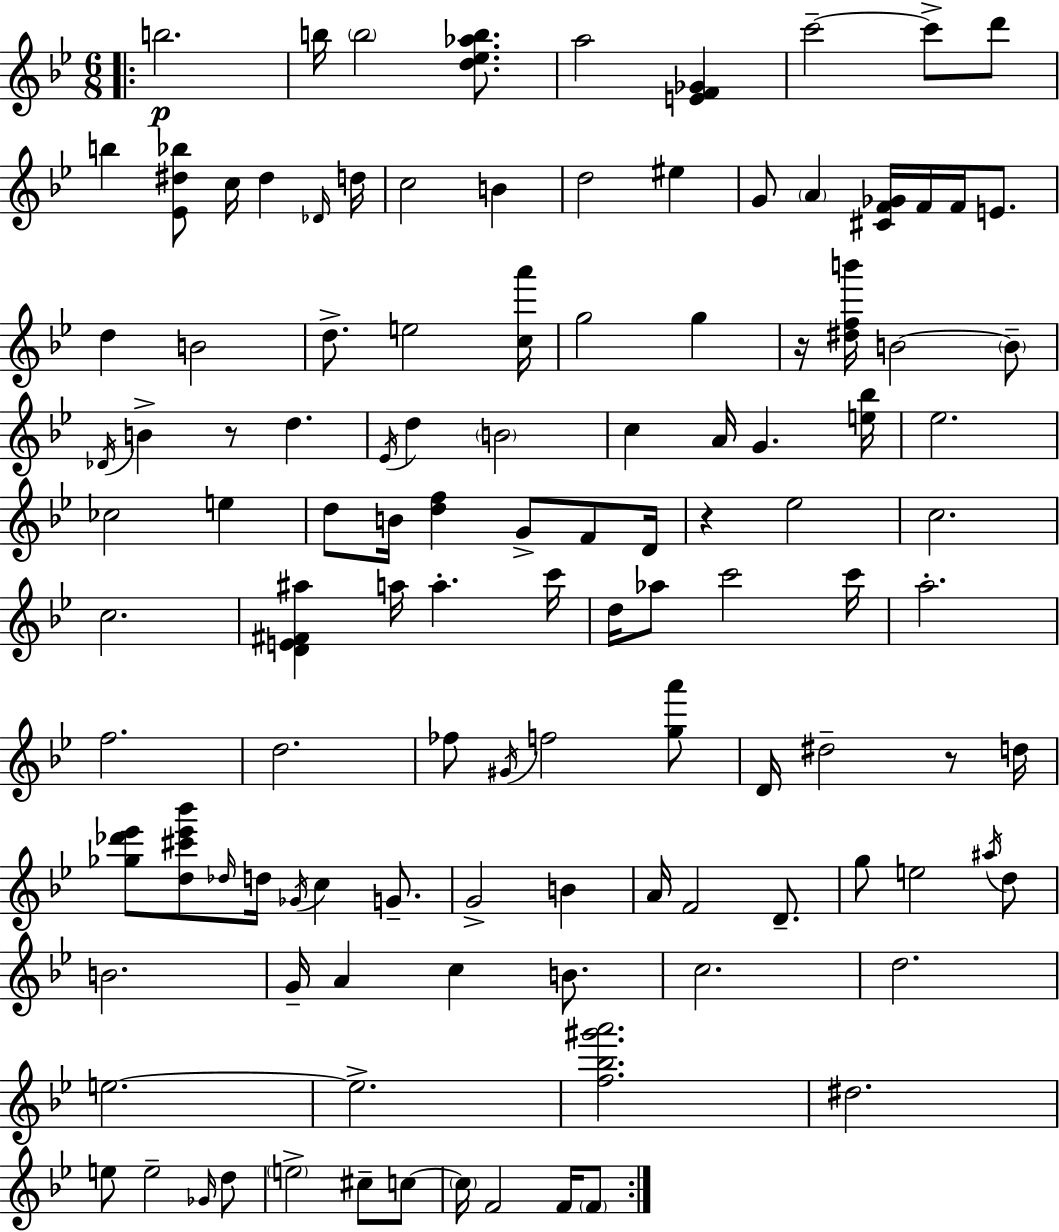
{
  \clef treble
  \numericTimeSignature
  \time 6/8
  \key bes \major
  \repeat volta 2 { \bar ".|:" b''2.\p | b''16 \parenthesize b''2 <d'' ees'' aes'' b''>8. | a''2 <e' f' ges'>4 | c'''2--~ c'''8-> d'''8 | \break b''4 <ees' dis'' bes''>8 c''16 dis''4 \grace { des'16 } d''16 | c''2 b'4 | d''2 eis''4 | g'8 \parenthesize a'4 <cis' f' ges'>16 f'16 f'16 e'8. | \break d''4 b'2 | d''8.-> e''2 <c'' a'''>16 | g''2 g''4 | r16 <dis'' f'' b'''>16 b'2~ \parenthesize b'8-- | \break \acciaccatura { des'16 } b'4-> r8 d''4. | \acciaccatura { ees'16 } d''4 \parenthesize b'2 | c''4 a'16 g'4. <e'' bes''>16 | ees''2. | \break ces''2 e''4 | d''8 b'16 <d'' f''>4 g'8-> f'8 d'16 | r4 ees''2 | c''2. | \break c''2. | <d' e' fis' ais''>4 a''16 a''4.-. c'''16 | d''16 aes''8 c'''2 c'''16 | a''2.-. | \break f''2. | d''2. | fes''8 \acciaccatura { gis'16 } f''2 <g'' a'''>8 | d'16 dis''2-- r8 d''16 | \break <ges'' des''' ees'''>8 <d'' cis''' ees''' bes'''>8 \grace { des''16 } d''16 \acciaccatura { ges'16 } c''4 g'8.-- | g'2-> b'4 | a'16 f'2 d'8.-- | g''8 e''2 \acciaccatura { ais''16 } d''8 | \break b'2. | g'16-- a'4 c''4 b'8. | c''2. | d''2. | \break e''2.~ | e''2.-> | <f'' bes'' gis''' a'''>2. | dis''2. | \break e''8 e''2-- \grace { ges'16 } d''8 | \parenthesize e''2-> cis''8-- c''8~ | \parenthesize c''16 f'2 f'16 \parenthesize f'8 | }
}